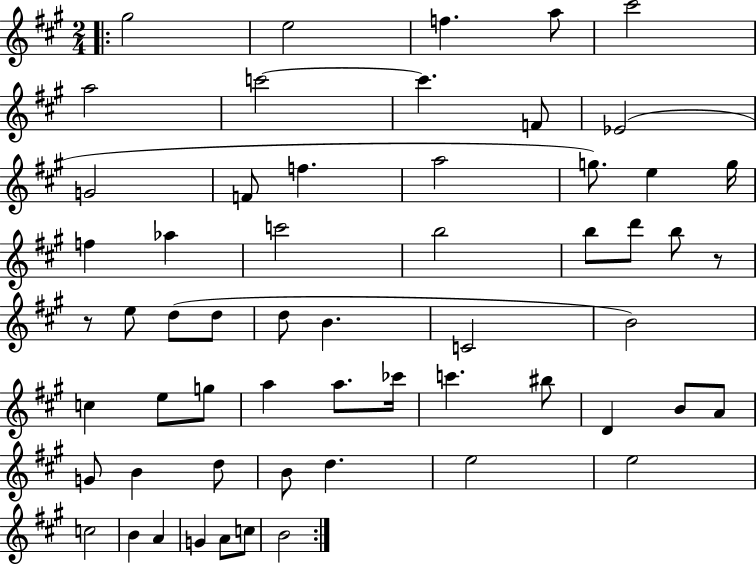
{
  \clef treble
  \numericTimeSignature
  \time 2/4
  \key a \major
  \repeat volta 2 { \bar ".|:" gis''2 | e''2 | f''4. a''8 | cis'''2 | \break a''2 | c'''2~ | c'''4. f'8 | ees'2( | \break g'2 | f'8 f''4. | a''2 | g''8.) e''4 g''16 | \break f''4 aes''4 | c'''2 | b''2 | b''8 d'''8 b''8 r8 | \break r8 e''8 d''8( d''8 | d''8 b'4. | c'2 | b'2) | \break c''4 e''8 g''8 | a''4 a''8. ces'''16 | c'''4. bis''8 | d'4 b'8 a'8 | \break g'8 b'4 d''8 | b'8 d''4. | e''2 | e''2 | \break c''2 | b'4 a'4 | g'4 a'8 c''8 | b'2 | \break }
}